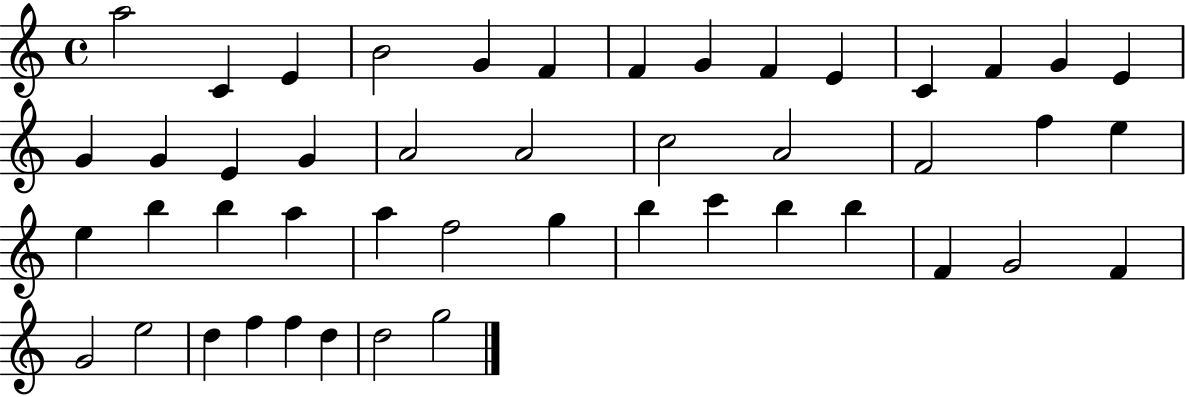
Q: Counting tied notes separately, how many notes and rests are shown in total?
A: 47